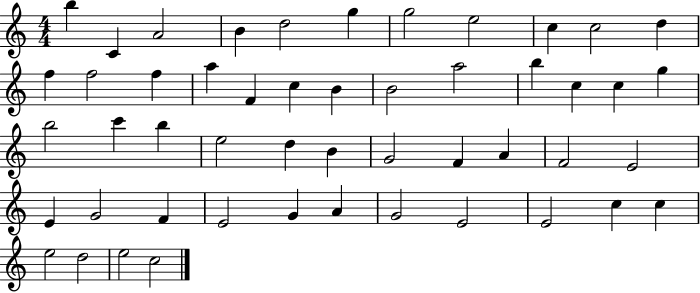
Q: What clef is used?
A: treble